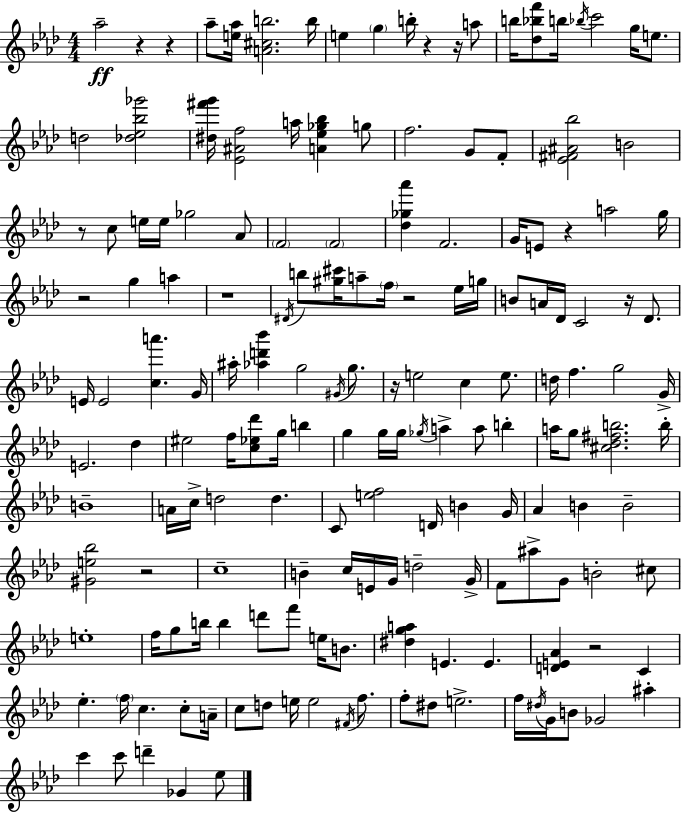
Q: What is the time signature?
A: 4/4